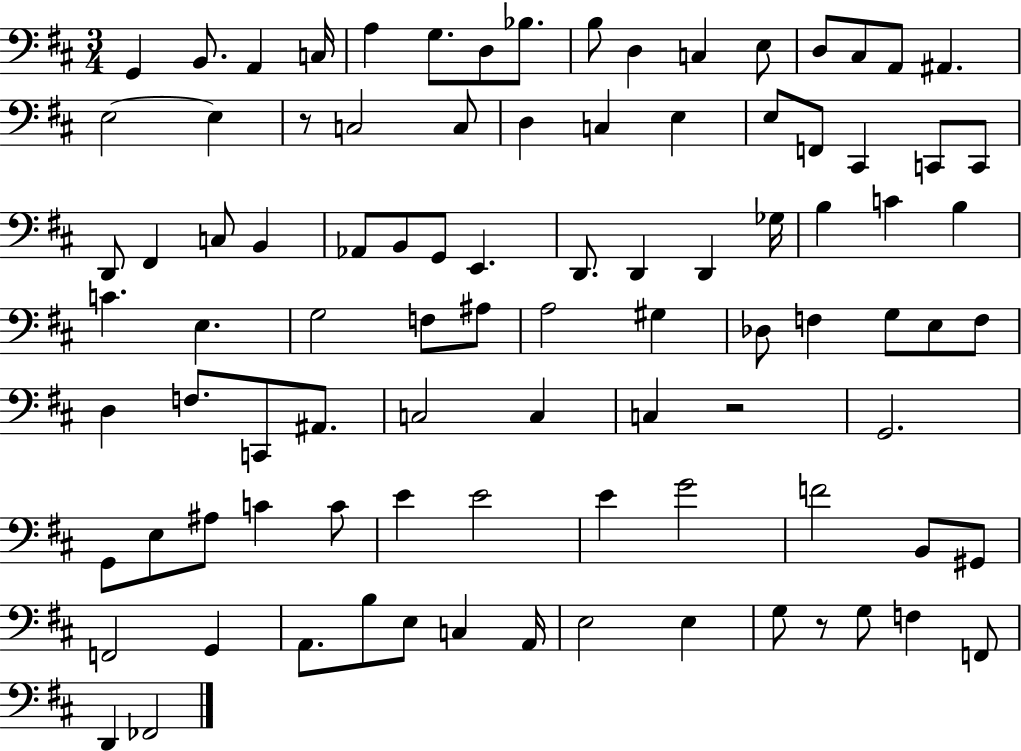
X:1
T:
M:3/4
L:1/8
K:D clef=bass
G,,2 B,,3/2 A,,2 =C,/2 | A,2 G,3/2 D, _B,3/2 | B, D,2 =C,2 E, | D, C, A,, ^A,,3 |
E,4- E,2 | z =C,4 =C, | D,2 =C,2 E,2 | E, =F,, C,,2 =C,, =C,, |
D,, F,,2 =C, B,,2 | _A,, B,, G,, E,,3 | D,,3/2 D,,2 D,,2 _G,/2 | B,2 =C2 B,2 |
=C3 E,3 | G,4 =F, ^A, | A,4 ^G,2 | _D, =F,2 G, E, =F, |
D,2 =F,3/2 =C,, ^A,,3/2 | =C,4 =C,2 | =C,2 z4 | G,,6 |
G,, E, ^A, =C2 =C | E2 E4 | E2 G4 | =F4 B,, ^G,, |
=F,,4 G,,2 | A,,3/2 B, E, =C,2 A,,/2 | E,4 E,2 | G, z G, =F,2 =F,, |
D,,2 _F,,4 |]